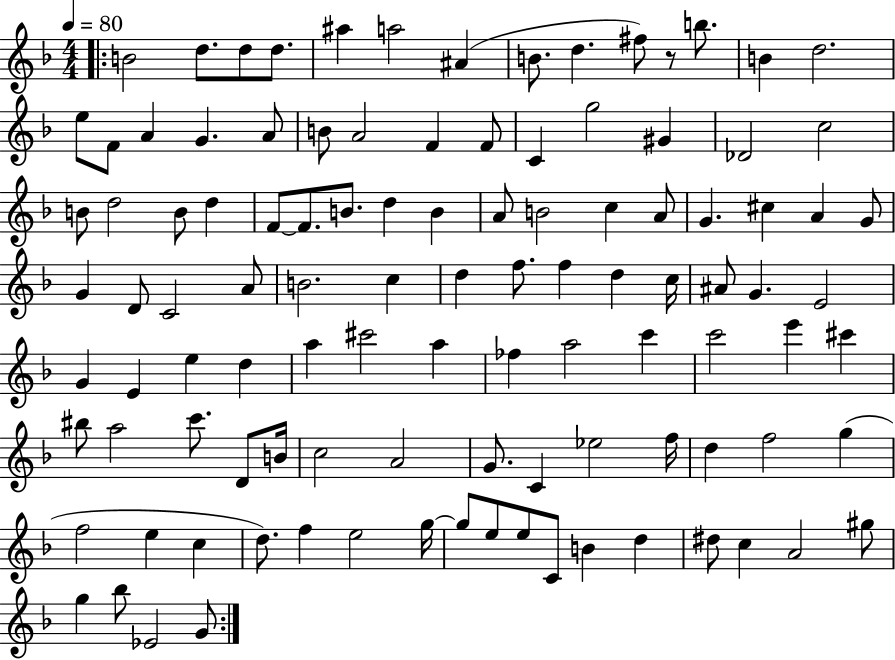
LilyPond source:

{
  \clef treble
  \numericTimeSignature
  \time 4/4
  \key f \major
  \tempo 4 = 80
  \repeat volta 2 { \bar ".|:" b'2 d''8. d''8 d''8. | ais''4 a''2 ais'4( | b'8. d''4. fis''8) r8 b''8. | b'4 d''2. | \break e''8 f'8 a'4 g'4. a'8 | b'8 a'2 f'4 f'8 | c'4 g''2 gis'4 | des'2 c''2 | \break b'8 d''2 b'8 d''4 | f'8~ f'8. b'8. d''4 b'4 | a'8 b'2 c''4 a'8 | g'4. cis''4 a'4 g'8 | \break g'4 d'8 c'2 a'8 | b'2. c''4 | d''4 f''8. f''4 d''4 c''16 | ais'8 g'4. e'2 | \break g'4 e'4 e''4 d''4 | a''4 cis'''2 a''4 | fes''4 a''2 c'''4 | c'''2 e'''4 cis'''4 | \break bis''8 a''2 c'''8. d'8 b'16 | c''2 a'2 | g'8. c'4 ees''2 f''16 | d''4 f''2 g''4( | \break f''2 e''4 c''4 | d''8.) f''4 e''2 g''16~ | g''8 e''8 e''8 c'8 b'4 d''4 | dis''8 c''4 a'2 gis''8 | \break g''4 bes''8 ees'2 g'8 | }
}